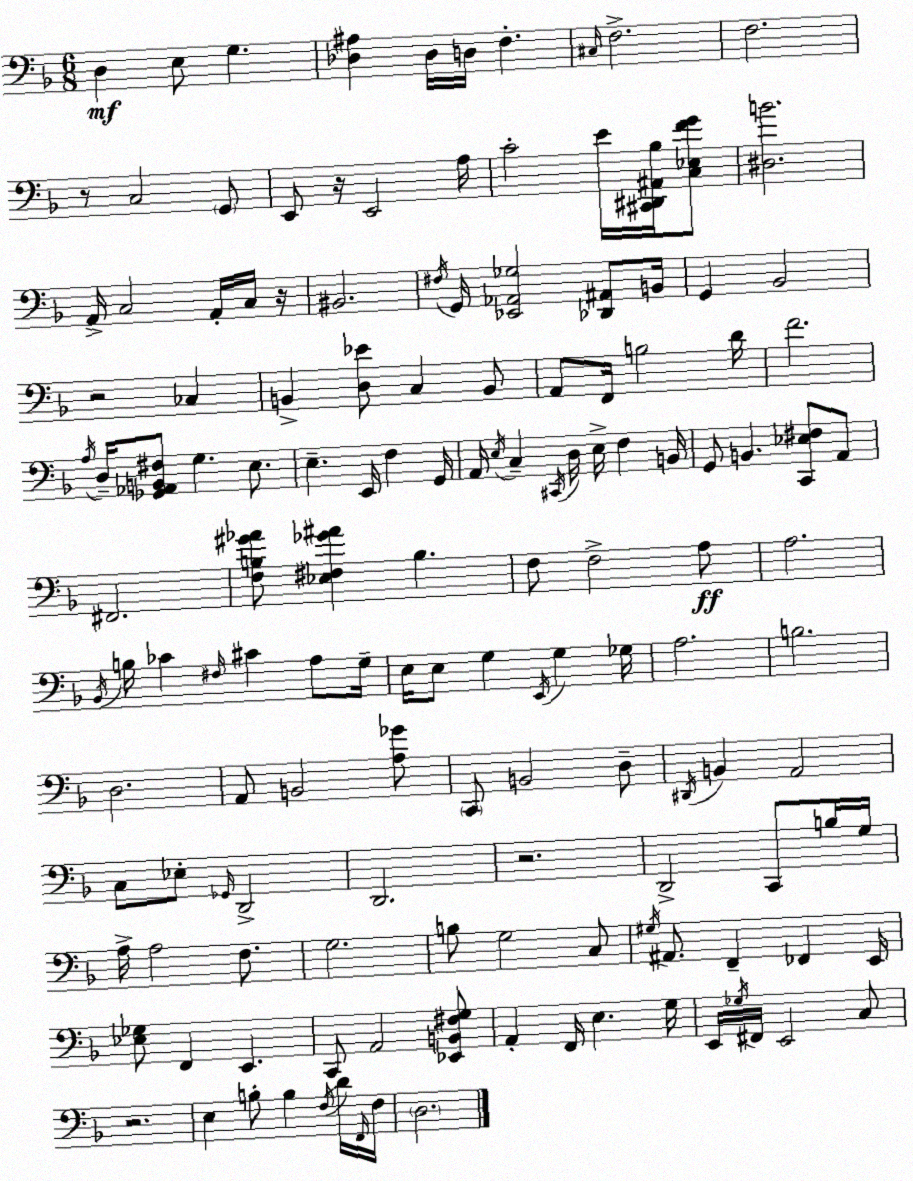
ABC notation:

X:1
T:
M:6/8
L:1/8
K:Dm clef=bass
!mf!D,2 E, G,3 | [_D,^A,]2 _D,/2 =D,/2 .F,3 | {^C,/2} !accent!F,6 | F,6 |
z C,4 G,, | E,, z/2 E,,4 A,/2 | .C4 E/2 [^C,,^D,,^A,,B,]/2 [=C,_E,FG] | [^D,=B]6 |
!accent!A,,/2 C,4 .A,,/2 C,/2 z/2 | ^B,,6 | {/^F,/2} G,,/2 [_E,,_A,,_G,]4 [_D,,^A,,] =B,,/2 | G,,2 B,,4 |
z4 _C,2 | !accent!=B,,2 [D,_E] C,2 =B,, | A,, F,,/2 =B,4 D/2 | F6 |
{/A,/2} !tenuto!D,/2 [_G,,_A,,=B,,^F,] =G,3 E,3/2 | !tenuto!E,3 E,,/2 F,2 G,,/2 | A,,/2 {/E,/2} !tenuto!C,2 {/^C,,/2} D,/2 !accent!E,/2 F,2 =B,,/2 | G,, =B,,3 [C,,_E,^F,] A,, |
^F,,6 | [F,=B,^G_A] [_E,^F,_G^A]2 =B,3 | F, !accent!F,4 !ff!A, | A,6 |
{/B,,/2} =B,/2 _C2 {^F,/2} ^C2 A, !tenuto!G,/2 | E,/2 E, G,2 {/E,,/2} G,2 _G,/2 | A,6 | =B,6 |
D,6 | A,, =B,,4 [A,_G] | C,, =B,,4 !tenuto!D, | {/^D,,/2} =B,,2 A,,4 |
C, ._E, {_G,,/2} !accent!D,,4 | D,,6 | z6 | !accent!D,,4 C,, =B,/2 G,/2 |
!accent!A,/2 A,4 F,3/2 | G,6 | =B, G,4 C, | {/^G,/2} ^A,,3/2 !tenuto!F,,2 _F,,2 E,,/2 |
[_E,_G,] F,,2 =E,,3 | C,, A,,4 [_E,,=B,,^F,G,] | .A,,2 F,,/2 E,3 G,/2 | E,,/2 {/_G,/2} ^F,,/2 E,,4 C, |
z6 | E,2 .=B, =B,2 {/F,/2} D/2 {F,,/2} F,/2 | D,6 |]